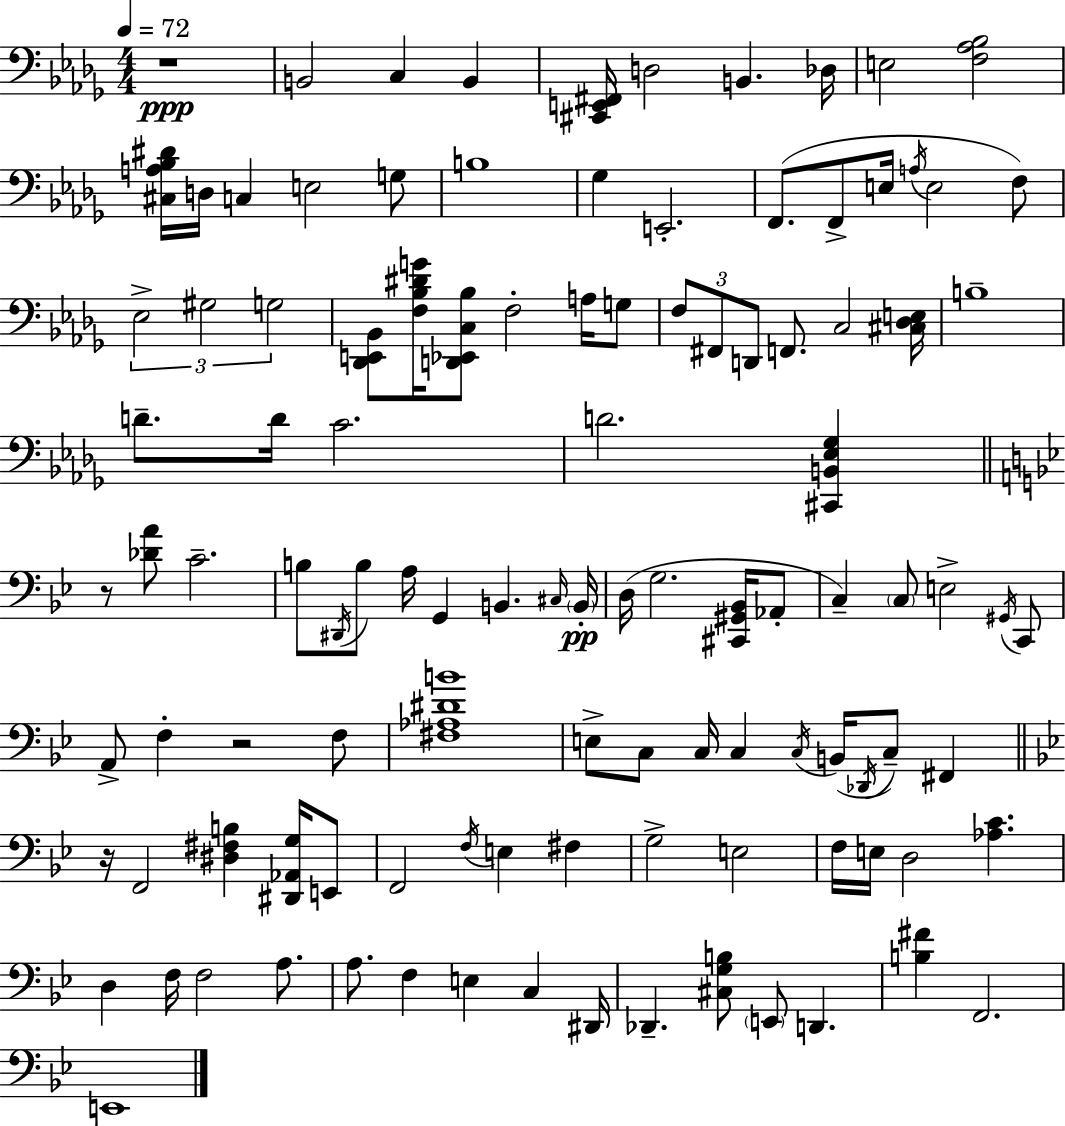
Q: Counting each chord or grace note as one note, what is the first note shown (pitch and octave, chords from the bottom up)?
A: B2